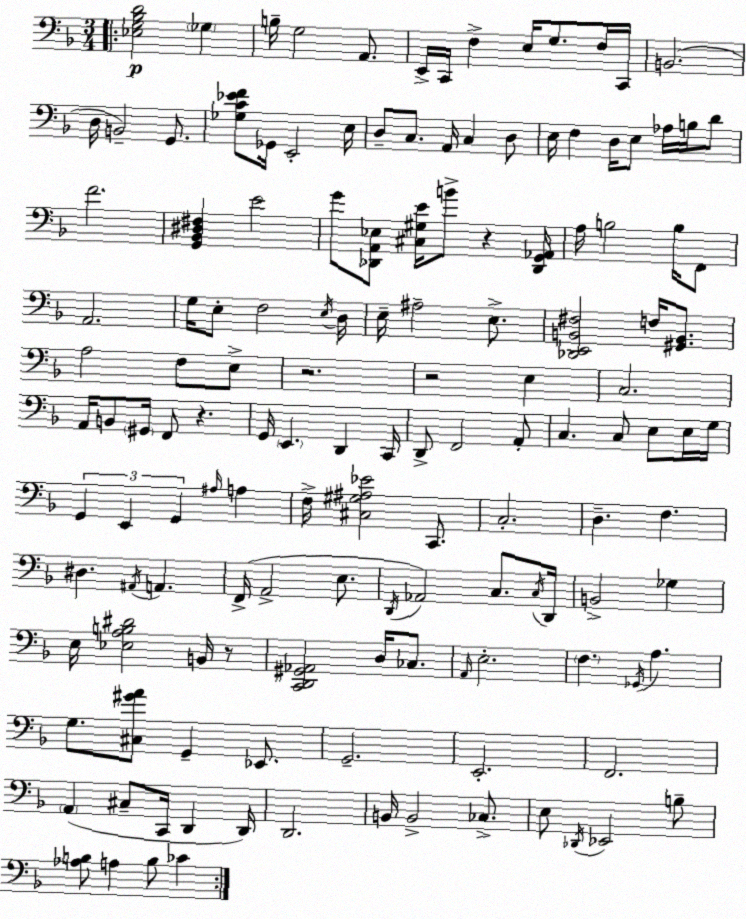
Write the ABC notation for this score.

X:1
T:
M:3/4
L:1/8
K:F clef=bass
|: !p![_E,G,B,D]4 _G,2 | !tenuto!=B,/2 G,4 A,,3/2 | !accent!E,,/2 C,,/2 !accent!F,2 E,/2 G,3/2 F,/2 C,,/2 | (=B,,6 |
D,/2 !tenuto!=B,,4) G,,3/2 | [_G,C_EF] _G,,/2 .=E,,4 =E,/2 | !tenuto!D, C,3/2 A,,/2 C,2 D, | E,/2 F,2 D,/2 E, _A,/2 =B,/2 D |
F6 | [G,,B,,^D,^F,]2 E4 | G [_D,,A,,_E,] [^C,^G,=E]/2 !accent!=B z2 [_D,,=G,,_A,,]/2 | A,/2 =B,4 =B,/2 F,, |
A,,6 | G,/2 .E, F,4 {/E,/2} D,/2 | !tenuto!E,/2 !tenuto!^A,4 !accent!E,3/2 | [_D,,E,,=B,,^F,]4 =F,/2 [^G,,=B,,]3/2 |
A,4 F, !accent!E, | z6 | z4 E,2 | C,6 |
A,,/2 =B,, ^G,,/2 F,, z3 | G,,/2 E,,3 D,,2 C,,/2 | !accent!D,, F,,4 .A,, | C,3 C, E, E,/2 G,/2 |
(3G,,2 E,,2 G,,2 {^A,/2} =A,2 | !accent!F,/2 [^C,^G,^A,_E]4 =C,,3/2 | .C,6 | !tenuto!D,3 F,3 |
^D,3 {/^A,,/2} =A,,3 | (!accent!F,,/2 !accent!A,,4 E,3/2 | {/D,,/2} _A,,4) C,3/2 {/C,/2} D,,/2 | !accent!=B,,4 _G,2 |
E,/2 [_E,A,=B,^D]4 =B,,/2 z | [C,,D,,^G,,_A,,]4 D,/2 _C,3/2 | {A,,/2} .E,6 | F,3 {/_G,,/2} A,3 |
G,3/2 [^C,^GA] !tenuto!=G,,2 _E,,3/2 | !tenuto!G,,6 | .E,,6 | F,,6 |
(A,,2 !tenuto!^C, =C,,/2 D,,2 D,,/2) | D,,6 | =B,,/2 !accent!=B,,4 !accent!_C,3/2 | E, {/_D,,/2} _E,,4 !tenuto!=B, |
[_A,=B,] =A,2 =B, _C2 :|